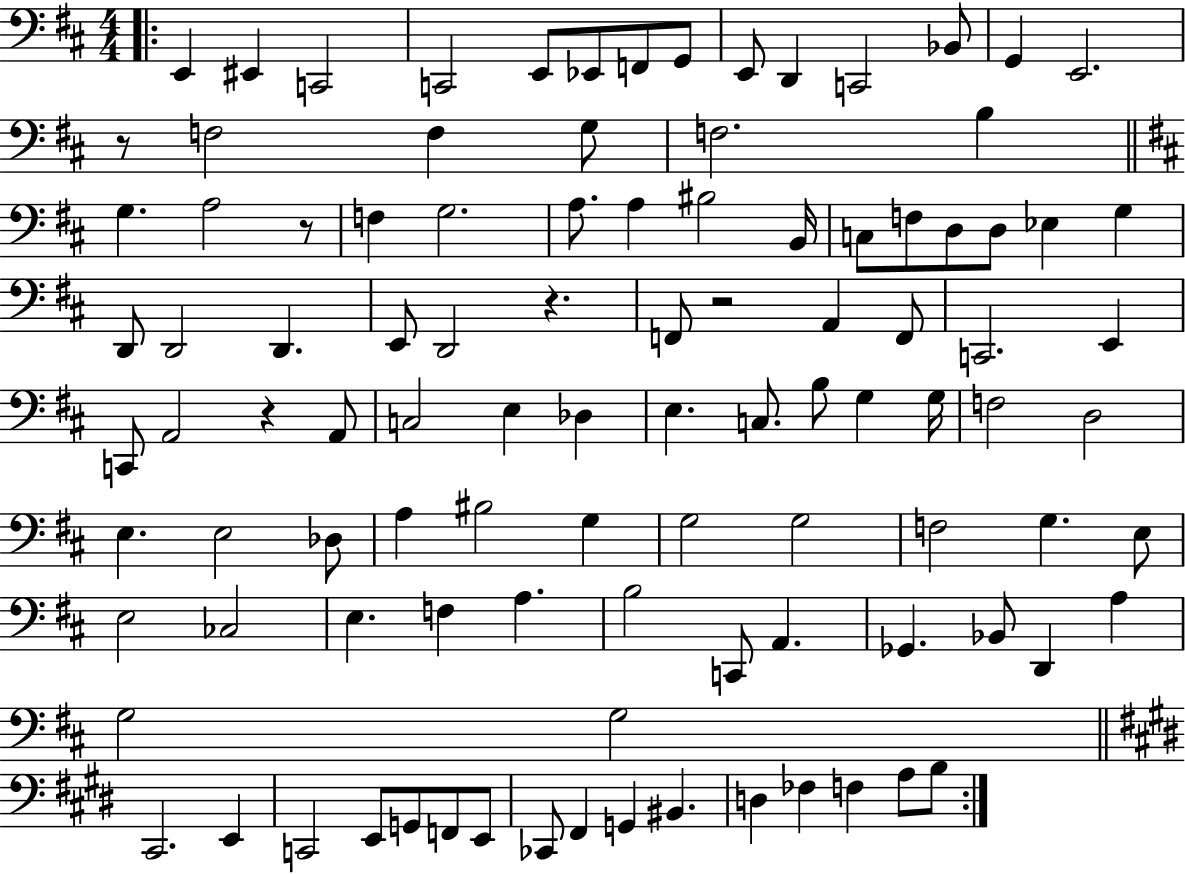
E2/q E#2/q C2/h C2/h E2/e Eb2/e F2/e G2/e E2/e D2/q C2/h Bb2/e G2/q E2/h. R/e F3/h F3/q G3/e F3/h. B3/q G3/q. A3/h R/e F3/q G3/h. A3/e. A3/q B#3/h B2/s C3/e F3/e D3/e D3/e Eb3/q G3/q D2/e D2/h D2/q. E2/e D2/h R/q. F2/e R/h A2/q F2/e C2/h. E2/q C2/e A2/h R/q A2/e C3/h E3/q Db3/q E3/q. C3/e. B3/e G3/q G3/s F3/h D3/h E3/q. E3/h Db3/e A3/q B#3/h G3/q G3/h G3/h F3/h G3/q. E3/e E3/h Cb3/h E3/q. F3/q A3/q. B3/h C2/e A2/q. Gb2/q. Bb2/e D2/q A3/q G3/h G3/h C#2/h. E2/q C2/h E2/e G2/e F2/e E2/e Cb2/e F#2/q G2/q B#2/q. D3/q Fb3/q F3/q A3/e B3/e